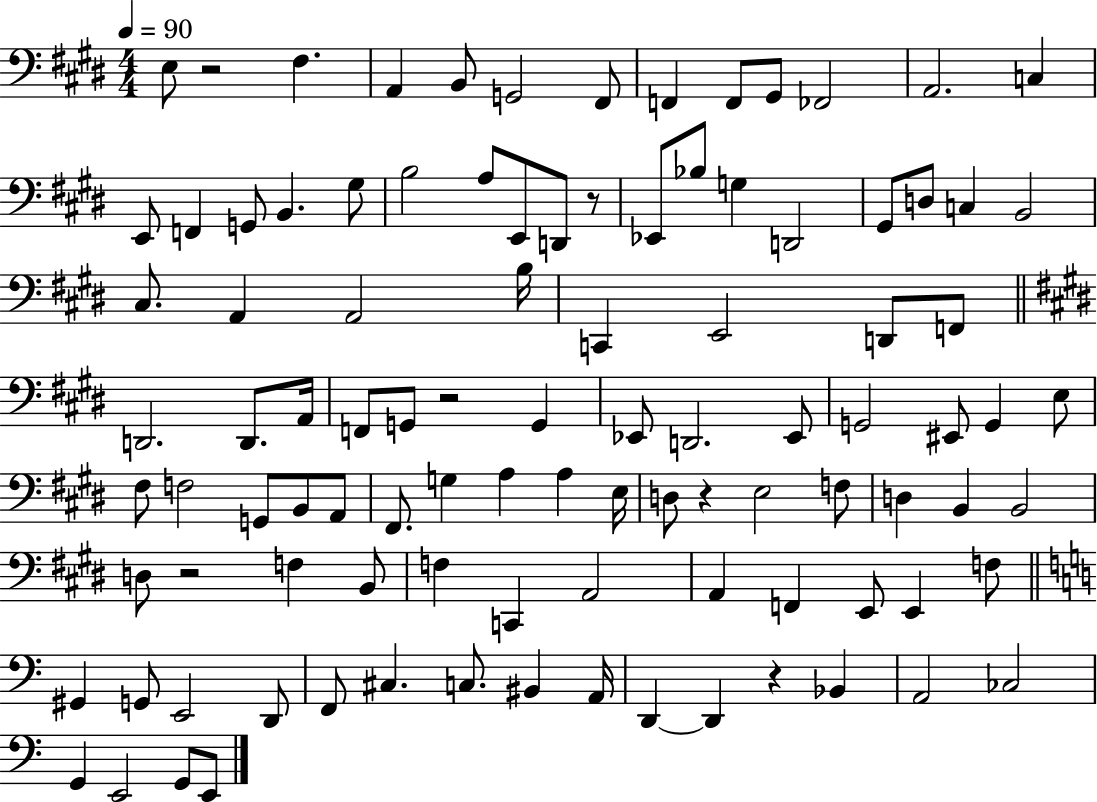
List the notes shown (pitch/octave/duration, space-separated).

E3/e R/h F#3/q. A2/q B2/e G2/h F#2/e F2/q F2/e G#2/e Fb2/h A2/h. C3/q E2/e F2/q G2/e B2/q. G#3/e B3/h A3/e E2/e D2/e R/e Eb2/e Bb3/e G3/q D2/h G#2/e D3/e C3/q B2/h C#3/e. A2/q A2/h B3/s C2/q E2/h D2/e F2/e D2/h. D2/e. A2/s F2/e G2/e R/h G2/q Eb2/e D2/h. Eb2/e G2/h E#2/e G2/q E3/e F#3/e F3/h G2/e B2/e A2/e F#2/e. G3/q A3/q A3/q E3/s D3/e R/q E3/h F3/e D3/q B2/q B2/h D3/e R/h F3/q B2/e F3/q C2/q A2/h A2/q F2/q E2/e E2/q F3/e G#2/q G2/e E2/h D2/e F2/e C#3/q. C3/e. B#2/q A2/s D2/q D2/q R/q Bb2/q A2/h Cb3/h G2/q E2/h G2/e E2/e